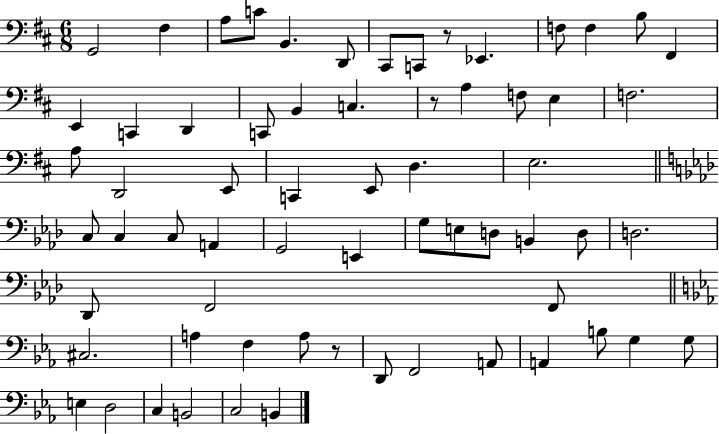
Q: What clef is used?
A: bass